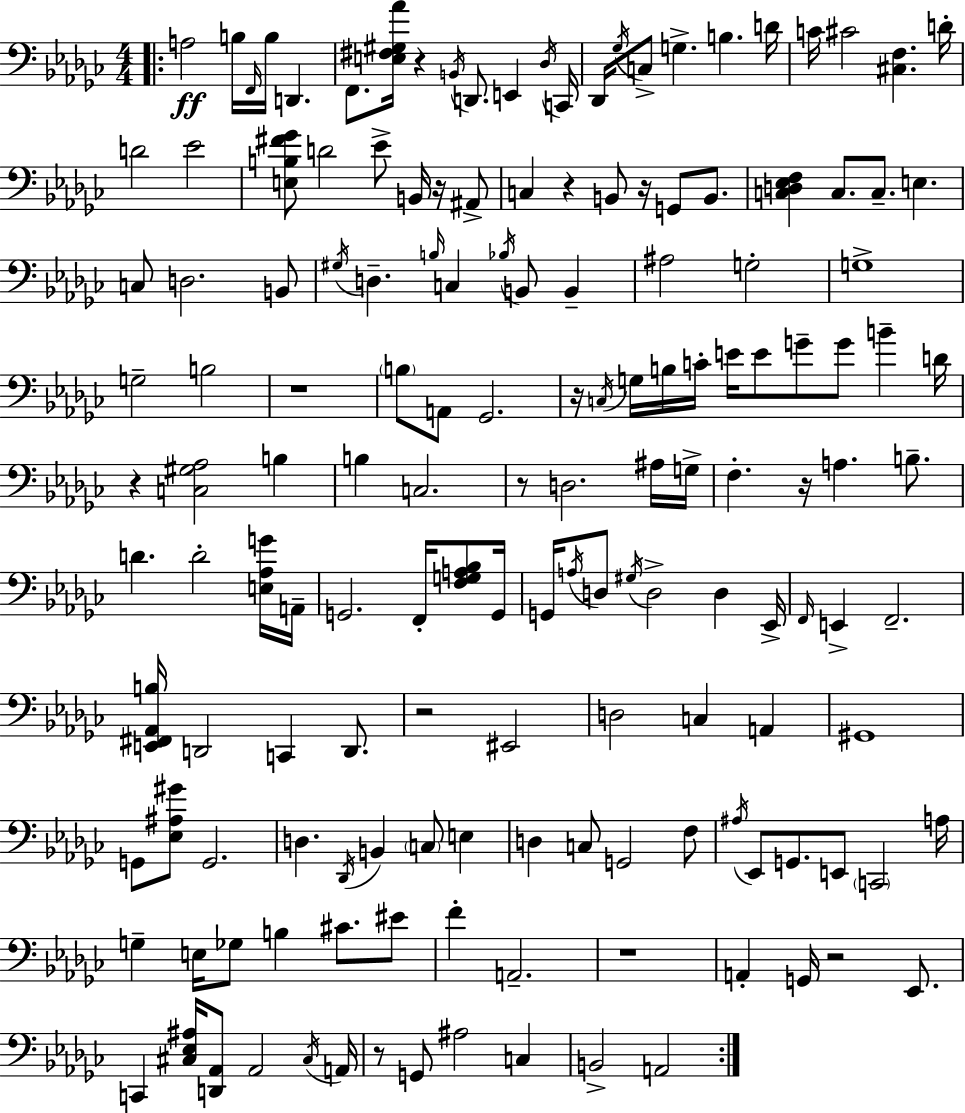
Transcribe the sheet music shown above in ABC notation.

X:1
T:
M:4/4
L:1/8
K:Ebm clef=bass
|: !ff!=A,4 =B,/2 {F,,/2} =B,/2 =D,,3 | F,,3/2 [=E,^F,^G,A]/2 z2 {/=B,,/2} =D,,3/2 =E,,2 {/_D,/2} =C,,/2 | D,,/2 {/G,/2} !accent!=C, !accent!=G,3 =B,3 =D/2 | =C/2 ^C4 [^C,F,]3 .=D/2 |
=D4 E4 | [=E,=B,^FG] =D4 !accent!_E =B,,/2 z/2 !accent!^A,, | =C,2 z2 =B,, z/2 =G,, =B,,3/2 | [=C,=D,E,F,]2 =C,3/2 !tenuto!=C,3/2 =E,3 |
=C, =D,6 =B,, | {/^G,/2} !tenuto!=D,3 {=B,/2} =C,2 {/_B,/2} =B,, !tenuto!=B,,2 | ^A,4 .=G,4 | !accent!=G,8 |
!tenuto!=G,4 =B,4 | z8 | =B, =A,, G,,6 | z/2 {/=C,/2} =G,/2 =B,/2 .=C/2 =E/2 =E !tenuto!=G =G !tenuto!=B2 =D/2 |
z2 [=C,^G,A,]4 =B,2 | =B,2 =C,6 | z =D,6 ^A,/2 !accent!=G,/2 | .F,3 z/2 =A,3 !tenuto!=B,3/2 |
=D3 .=D4 [=E,A,=G]/2 !tenuto!=A,,/2 | =G,,6 .F,,/2 [F,=G,=A,B,] =G,,/2 | =G,,/2 {/=A,/2} =D, {/^G,/2} !accent!=D,4 =D,2 !accent!E,,/2 | {F,,/2} !accent!=E,,2 !tenuto!F,,6 |
[=E,,^F,,A,,=B,]/2 =D,,4 =C,,2 =D,,3/2 | z4 ^E,,4 | =D,4 =C,2 =A,,2 | ^G,,8 |
=G,, [E,^A,^G] =G,,6 | =D,3 {/_D,,/2} =B,,2 =C, =E,2 | =D,2 =C, =G,,4 F, | {/^A,/2} E,, =G,,3/2 =E,, =C,,4 =A,/2 |
!tenuto!=G,2 =E,/2 _G, =B,2 ^C3/2 ^E | .F2 !tenuto!=A,,6 | z8 | .=A,,2 =G,,/2 z4 E,,3/2 |
=C,,2 [^C,E,^A,]/2 [=D,,_A,,] _A,,4 {/^C,/2} =A,,/2 | z =G,, ^A,4 =C,2 | !accent!=B,,4 =A,,4 :|